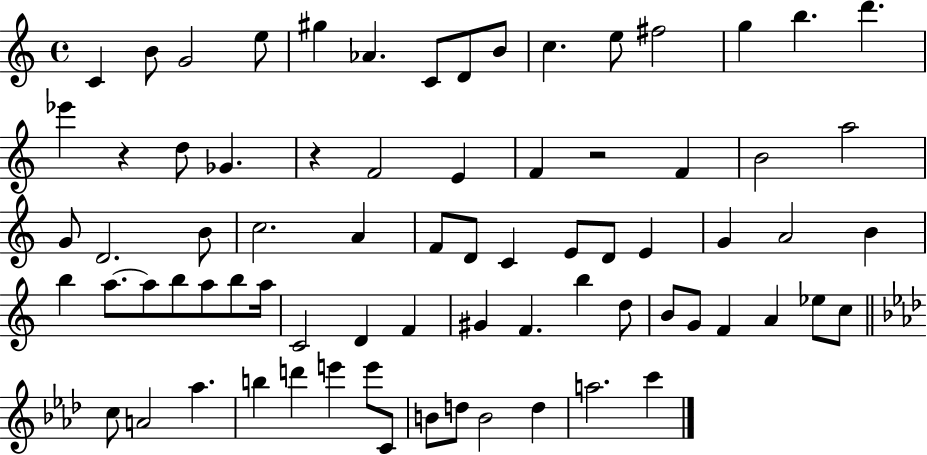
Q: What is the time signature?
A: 4/4